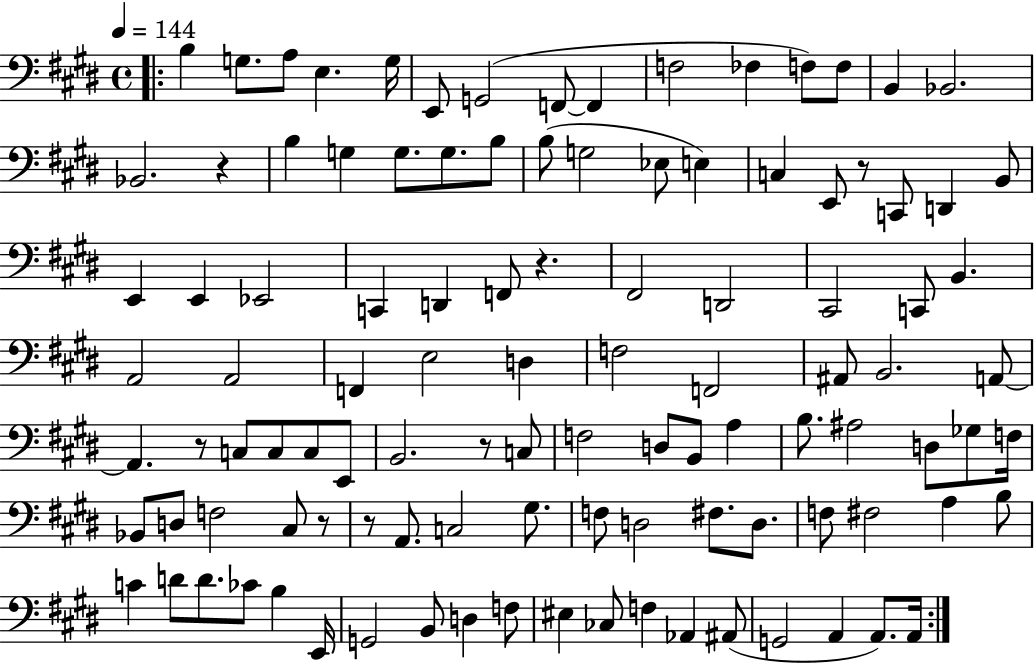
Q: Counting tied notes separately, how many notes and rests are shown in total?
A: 108